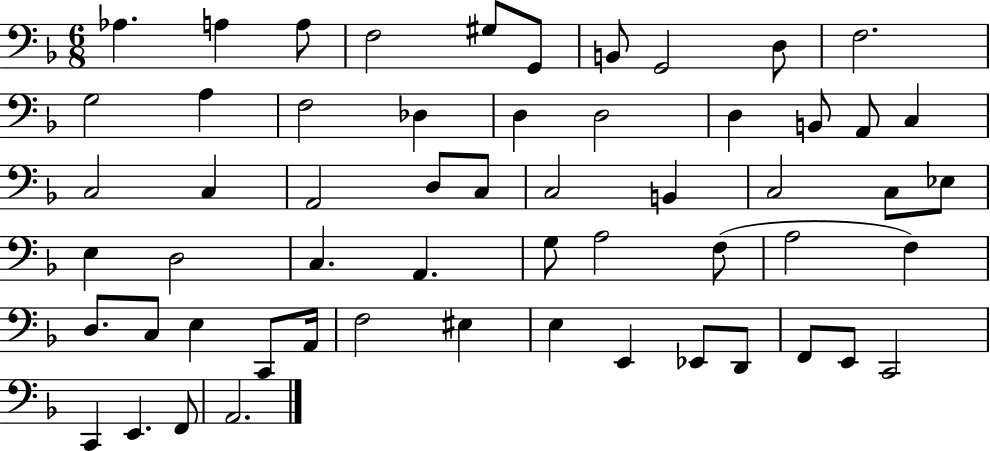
Ab3/q. A3/q A3/e F3/h G#3/e G2/e B2/e G2/h D3/e F3/h. G3/h A3/q F3/h Db3/q D3/q D3/h D3/q B2/e A2/e C3/q C3/h C3/q A2/h D3/e C3/e C3/h B2/q C3/h C3/e Eb3/e E3/q D3/h C3/q. A2/q. G3/e A3/h F3/e A3/h F3/q D3/e. C3/e E3/q C2/e A2/s F3/h E#3/q E3/q E2/q Eb2/e D2/e F2/e E2/e C2/h C2/q E2/q. F2/e A2/h.